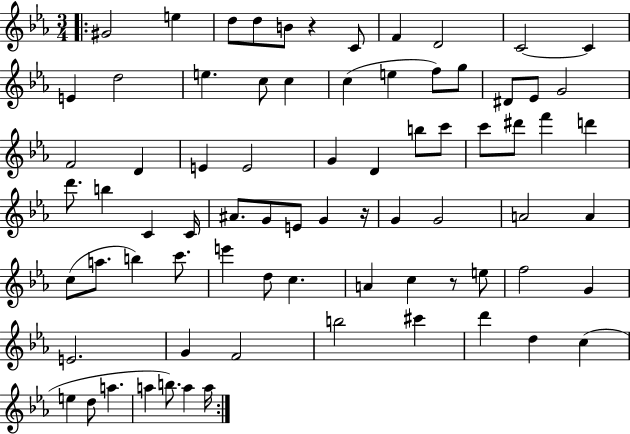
G#4/h E5/q D5/e D5/e B4/e R/q C4/e F4/q D4/h C4/h C4/q E4/q D5/h E5/q. C5/e C5/q C5/q E5/q F5/e G5/e D#4/e Eb4/e G4/h F4/h D4/q E4/q E4/h G4/q D4/q B5/e C6/e C6/e D#6/e F6/q D6/q D6/e. B5/q C4/q C4/s A#4/e. G4/e E4/e G4/q R/s G4/q G4/h A4/h A4/q C5/e A5/e. B5/q C6/e. E6/q D5/e C5/q. A4/q C5/q R/e E5/e F5/h G4/q E4/h. G4/q F4/h B5/h C#6/q D6/q D5/q C5/q E5/q D5/e A5/q. A5/q B5/e. A5/q A5/s